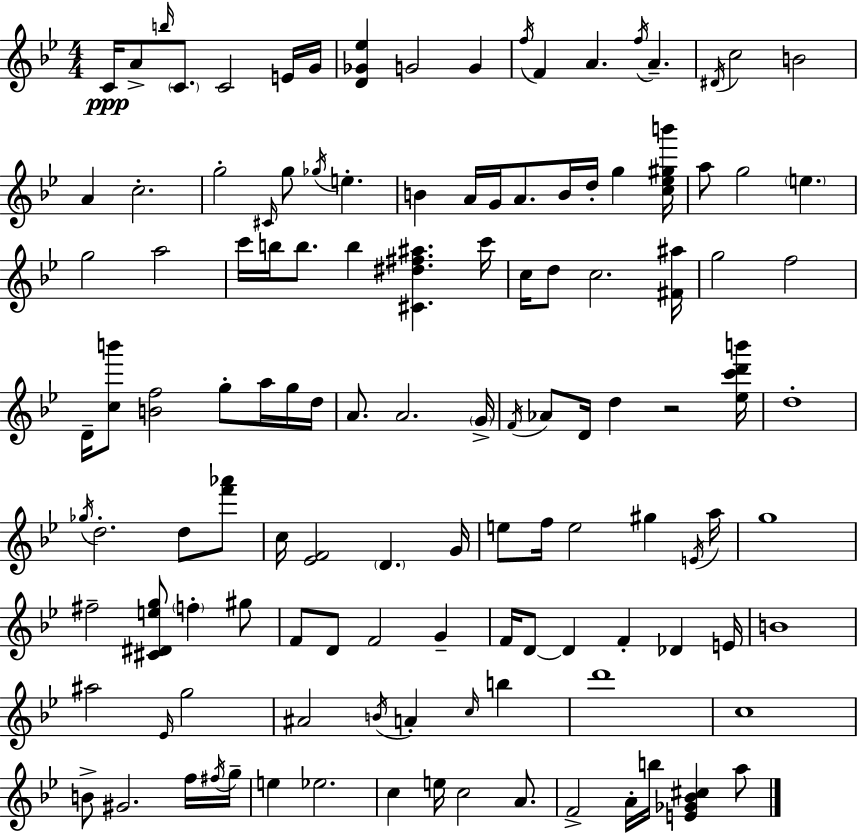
X:1
T:
M:4/4
L:1/8
K:Bb
!ppp!C/2 !accent!A {=b/2} C3/2 C4 =E/2 G/2 | [D_Ge]2 =G4 =G2 | {/f/2} F2 A3 {/f/2} !tenuto!A3 | {/^D/2} c4 =B4 |
A2 .c6 | .g4 {^C/2} g {/_g/2} .=e3 | =B2 A/2 G/2 A3/2 =B/2 .d/2 g2 [ce^g=b']/2 | a g4 =e3 |
g4 a4 | c'/2 =b/2 =b3/2 =b2 [^C^d^f^a]3 =c'/2 | c/2 d c6 [^F^a]/2 | g4 f4 |
!tenuto!D/2 [c=b'] [=Bf]4 .g a/2 g/2 d/2 | A3/2 A6 !accent!G/2 | {/F/2} _A D/2 d2 z4 [ec'd'=b']/2 | .d8 |
{/_g/2} .d6 d [f'_a'] | c/2 [EF]4 D3 G/2 | =e f/2 =e4 ^g2 {/=E/2} a/2 | g8 |
!tenuto!^f4 [^C^D=eg] .=f2 ^g | F D F4 !tenuto!G2 | F/2 D- D2 .F2 _D2 =E/2 | =B8 |
^a4 {E/2} g4 | ^A4 {/=B/2} .=A2 {c/2} =b2 | d'8 | c8 |
!accent!=B ^G6 f/2 {/^f/2} !tenuto!=g/2 | =e2 _e6 | c2 =e/2 c4 A3/2 | !accent!F4 .A/2 =b/2 [=E_G_B^c]2 a |]